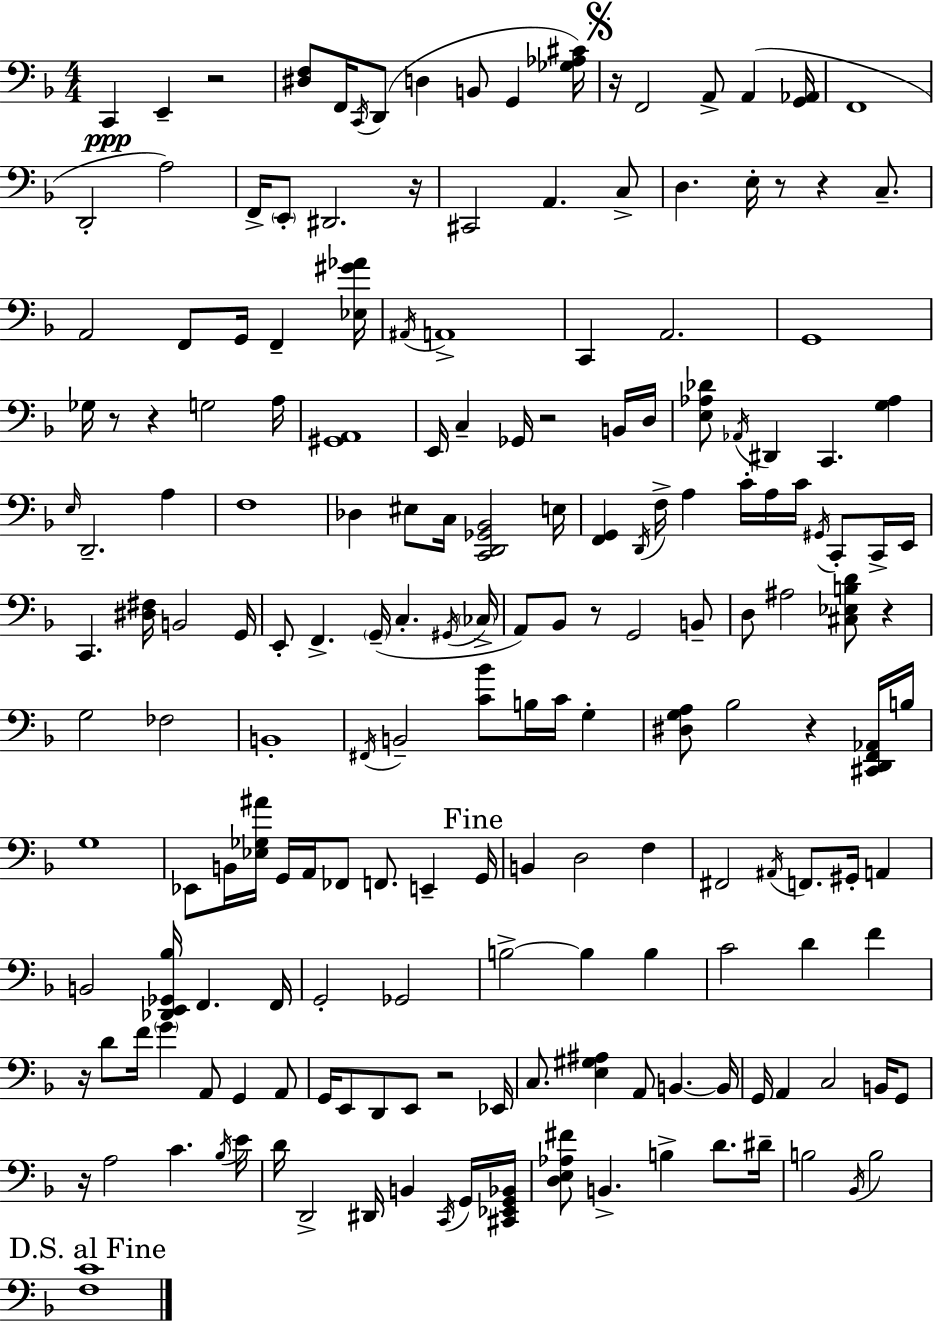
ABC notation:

X:1
T:
M:4/4
L:1/8
K:Dm clef=bass
!ppp!C,,2 !tenuto!E,,2 z4 | [^D,F,] F,,/2 {/C,,/2} (=D,, =D,2 =B,, G,,2 [_G,_A,^C]/2) !segno!| z/2 F,,4 !accent!A,, (A,,2 [G,,_A,,]/2 | F,,8 |
.D,,4 A,4) | !accent!F,,/2 .E,, ^D,,6 z/2 | ^C,,4 A,,3 !accent!=C, | D,3 .E,/2 z z2 !tenuto!C,3/2 |
A,,4 F,, G,,/2 !tenuto!F,,2 [_E,^G_A]/2 | {/^A,,/2} !accent!=A,,8 | C,,2 A,,6 | G,,8 |
_G,/2 z z2 =G,4 A,/2 | [^G,,A,,]8 | E,,/2 !tenuto!C,2 _G,,/2 z4 =B,,/2 D,/2 | [E,_A,_D] {/_A,,/2} ^D,,2 C,,3 [G,_A,]2 |
{E,/2} !tenuto!D,,6 A,2 | F,8 | _D,2 ^E, C,/2 [C,,=D,,_G,,B,,]4 =E,/2 | [F,,G,,]2 {/D,,/2} !accent!F,/2 A,2 .C/2 A,/2 C/2 {/^G,,/2} .C,, !accent!C,,/2 E,,/2 |
C,,3 [^D,^F,]/2 =B,,4 G,,/2 | .E,, !accent!F,,3 (!tenuto!G,,/2 .C,3 {/^G,,/2} !accent!_C,/2 | A,,) B,, z G,,4 !tenuto!=B,, | D, ^A,4 [^C,_E,=B,D] z2 |
G,4 _F,4 | .=B,,8 | {/^F,,/2} !tenuto!=B,,4 [C_B] =B,/2 C/2 .G,2 | [^D,G,A,] B,4 z2 [^C,,=D,,F,,_A,,]/2 =B,/2 |
G,8 | _E,, =B,,/2 [_E,_G,^A]/2 =G,,/2 =A,,/2 _F,, =F,,3/2 !tenuto!=E,,2 =G,,/2 "^Fine"| =B,,2 D,4 F,2 | ^F,,4 {/^A,,/2} =F,,3/2 .^G,,/2 =A,,2 |
=B,,4 [_D,,E,,_G,,_B,]/2 F,,3 F,,/2 | .G,,4 _G,,4 | !accent!=B,4- =B,2 =B,2 | C4 D2 F2 |
z/2 D F/2 G2 A,, G,,2 A,, | G,,/2 E,, D,, E,, z4 _E,,/2 | C,3/2 [E,^G,^A,]2 =A,, =B,,3- =B,,/2 | G,,/2 A,,2 C,4 =B,,/2 G,, |
z/2 A,4 C3 {/B,/2} E/2 | D/2 !accent!D,,4 ^D,,/2 =B,,2 {/C,,/2} G,,/2 [^C,,_E,,G,,_B,,]/2 | [D,E,_A,^F] !accent!=B,,3 !accent!=B,2 D3/2 !tenuto!^D/2 | =B,4 {/_B,,/2} =B,4 |
[F,C]8 "^D.S. al Fine"|]